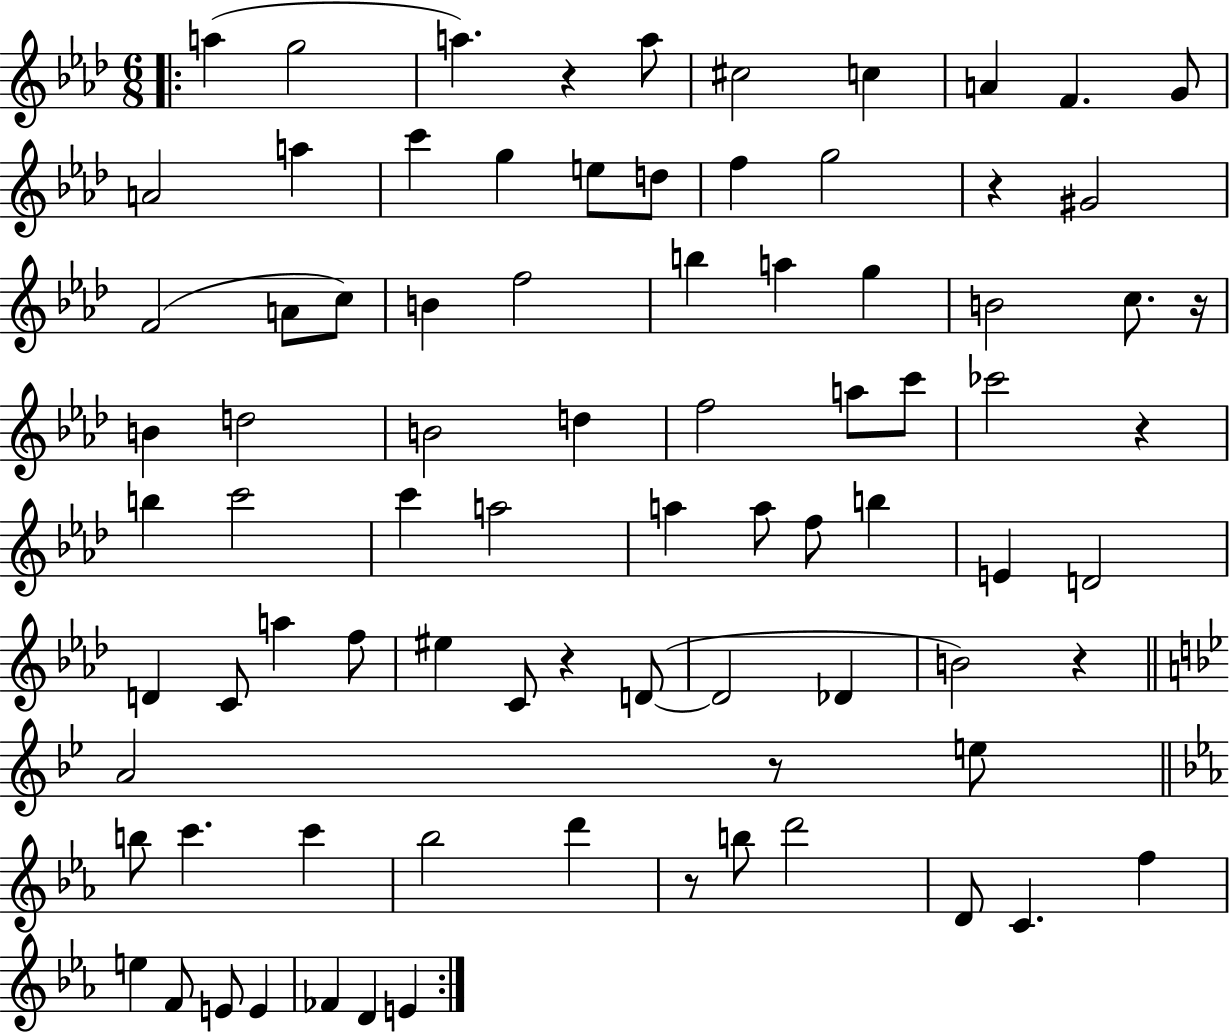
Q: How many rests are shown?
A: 8